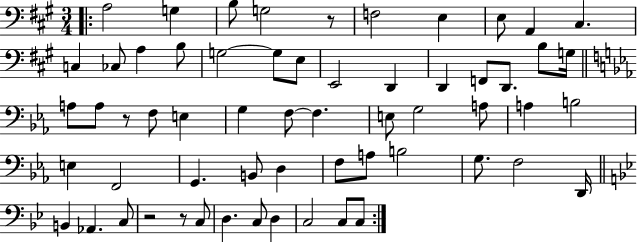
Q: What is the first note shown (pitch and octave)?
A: A3